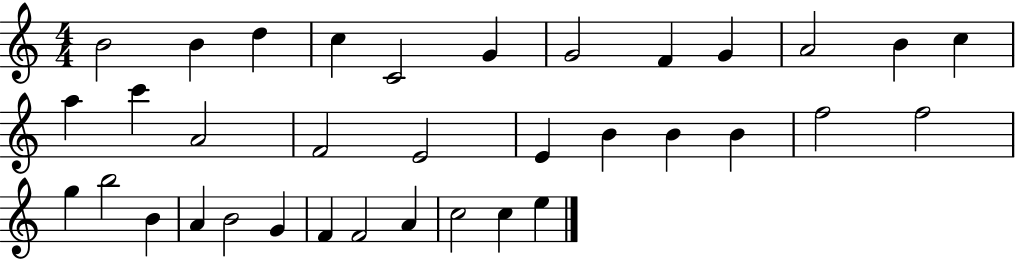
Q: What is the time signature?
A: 4/4